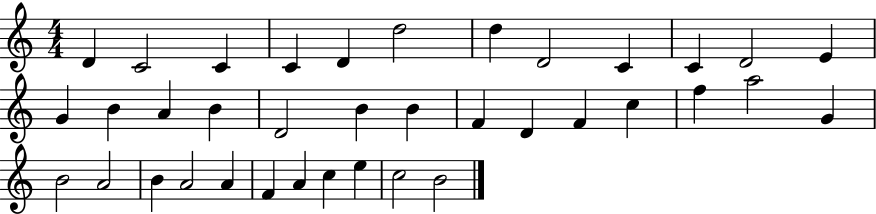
{
  \clef treble
  \numericTimeSignature
  \time 4/4
  \key c \major
  d'4 c'2 c'4 | c'4 d'4 d''2 | d''4 d'2 c'4 | c'4 d'2 e'4 | \break g'4 b'4 a'4 b'4 | d'2 b'4 b'4 | f'4 d'4 f'4 c''4 | f''4 a''2 g'4 | \break b'2 a'2 | b'4 a'2 a'4 | f'4 a'4 c''4 e''4 | c''2 b'2 | \break \bar "|."
}